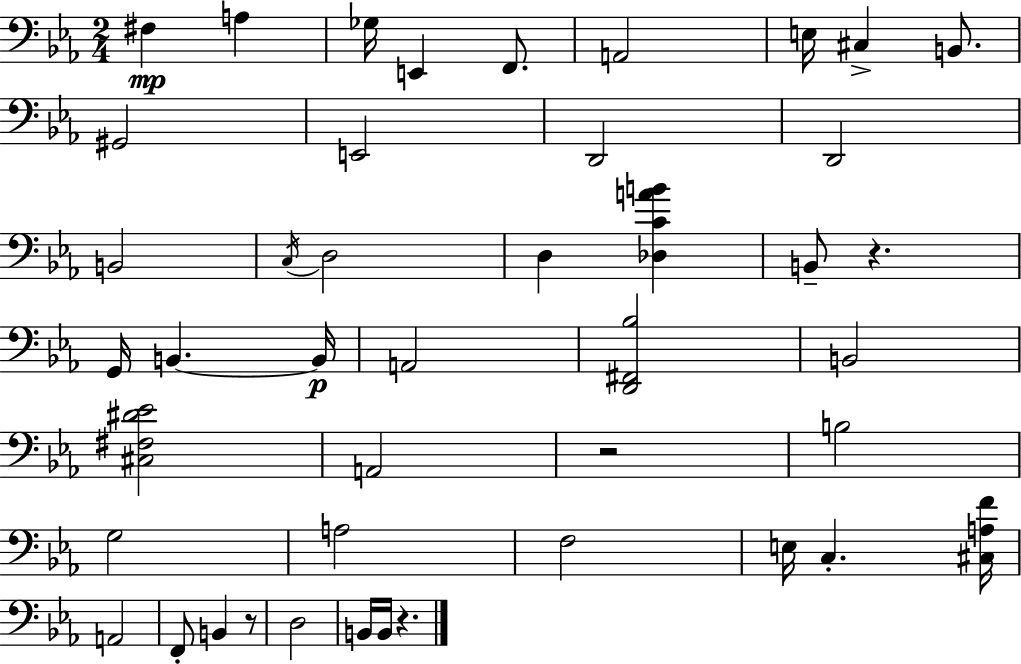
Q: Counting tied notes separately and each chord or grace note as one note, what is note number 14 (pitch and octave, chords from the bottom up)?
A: B2